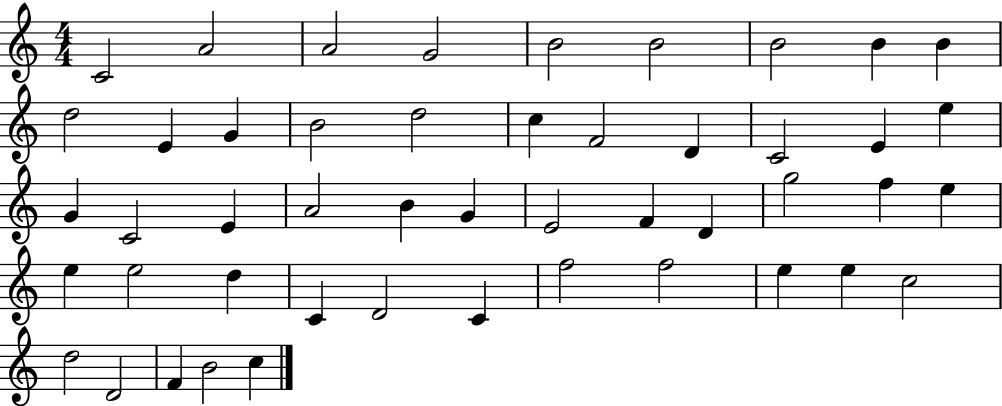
{
  \clef treble
  \numericTimeSignature
  \time 4/4
  \key c \major
  c'2 a'2 | a'2 g'2 | b'2 b'2 | b'2 b'4 b'4 | \break d''2 e'4 g'4 | b'2 d''2 | c''4 f'2 d'4 | c'2 e'4 e''4 | \break g'4 c'2 e'4 | a'2 b'4 g'4 | e'2 f'4 d'4 | g''2 f''4 e''4 | \break e''4 e''2 d''4 | c'4 d'2 c'4 | f''2 f''2 | e''4 e''4 c''2 | \break d''2 d'2 | f'4 b'2 c''4 | \bar "|."
}